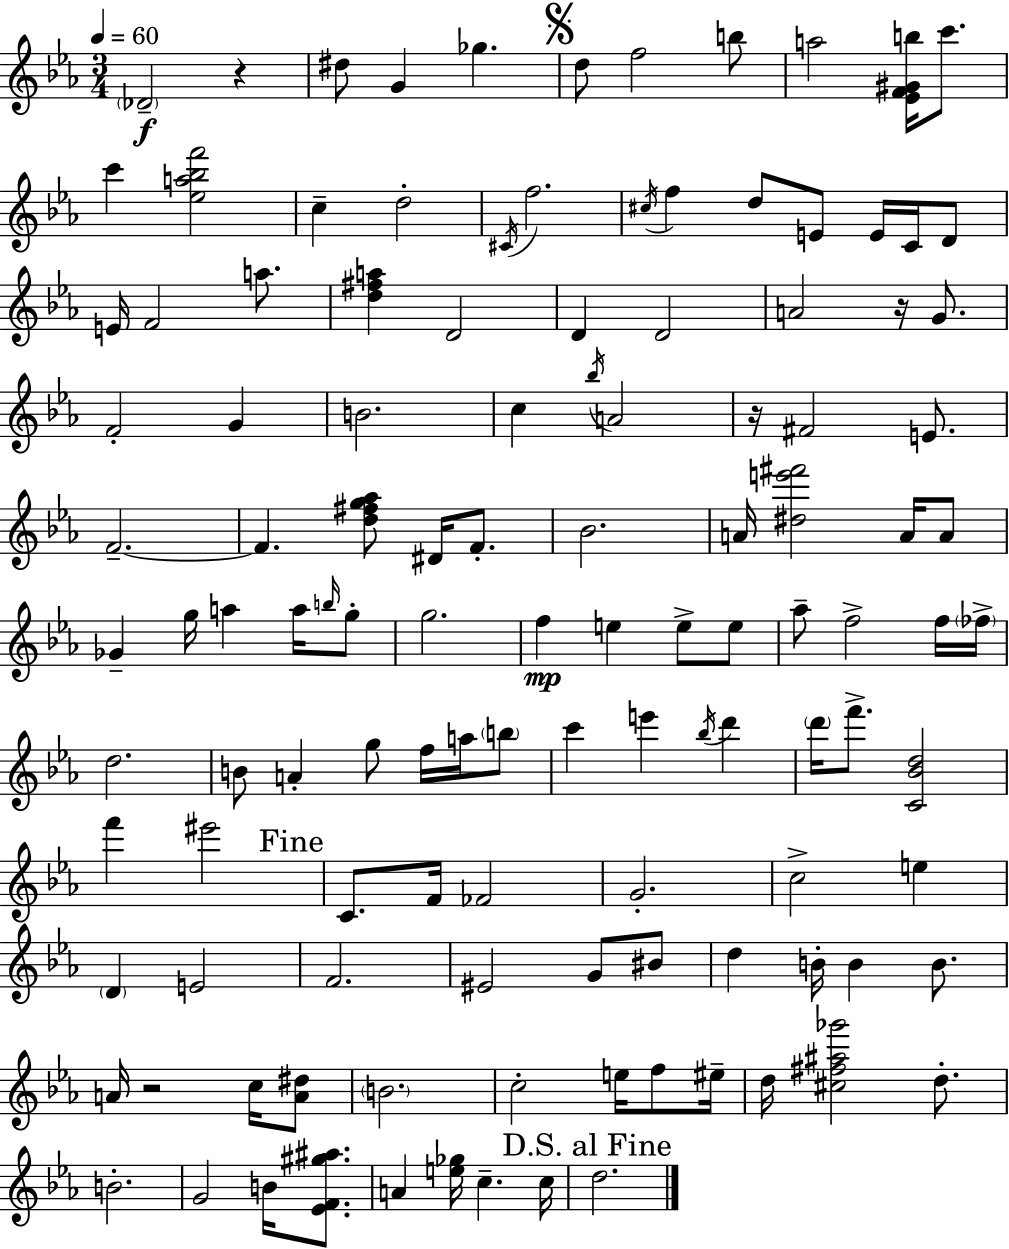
Db4/h R/q D#5/e G4/q Gb5/q. D5/e F5/h B5/e A5/h [Eb4,F4,G#4,B5]/s C6/e. C6/q [Eb5,A5,Bb5,F6]/h C5/q D5/h {C#4/s} F5/h. {C#5/s} F5/q D5/e E4/e E4/s C4/s D4/e E4/s F4/h A5/e. [D5,F#5,A5]/q D4/h D4/q D4/h A4/h R/s G4/e. F4/h G4/q B4/h. C5/q {Bb5/s} A4/h R/s F#4/h E4/e. F4/h. F4/q. [D5,F#5,G5,Ab5]/e D#4/s F4/e. Bb4/h. A4/s [D#5,E6,F#6]/h A4/s A4/e Gb4/q G5/s A5/q A5/s {B5/s} G5/e G5/h. F5/q E5/q E5/e E5/e Ab5/e F5/h F5/s Fb5/s D5/h. B4/e A4/q G5/e F5/s A5/s B5/e C6/q E6/q {Bb5/s} D6/q D6/s F6/e. [C4,Bb4,D5]/h F6/q E#6/h C4/e. F4/s Fb4/h G4/h. C5/h E5/q D4/q E4/h F4/h. E#4/h G4/e B#4/e D5/q B4/s B4/q B4/e. A4/s R/h C5/s [A4,D#5]/e B4/h. C5/h E5/s F5/e E#5/s D5/s [C#5,F#5,A#5,Gb6]/h D5/e. B4/h. G4/h B4/s [Eb4,F4,G#5,A#5]/e. A4/q [E5,Gb5]/s C5/q. C5/s D5/h.